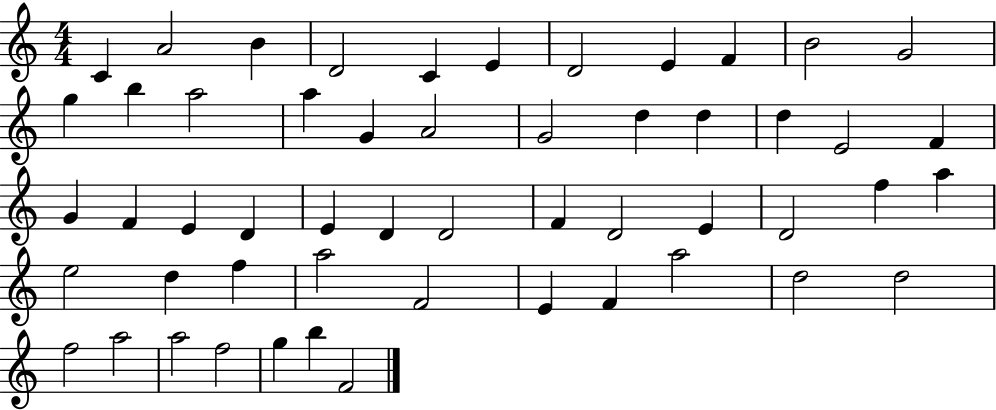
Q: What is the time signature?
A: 4/4